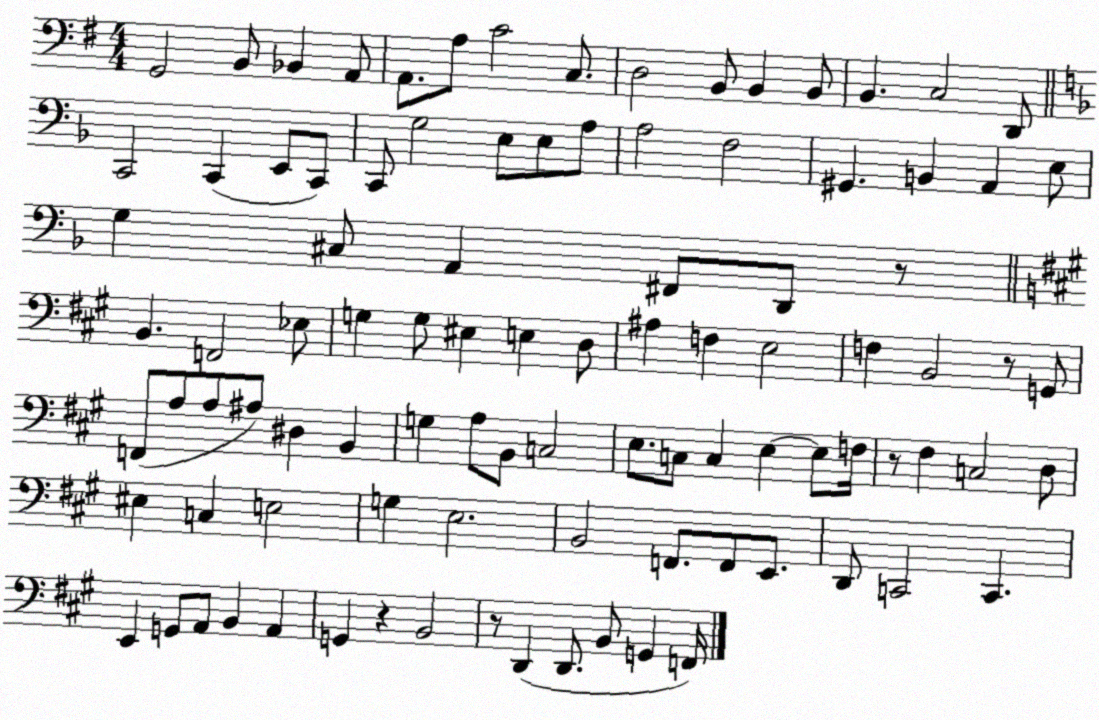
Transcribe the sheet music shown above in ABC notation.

X:1
T:
M:4/4
L:1/8
K:G clef=bass
G,,4 B,, _B,,2 A,, | A,,3/2 A, C4 C,3/2 | D,4 B,, B,,2 B,, | B,,3 C,4 D,, ||
K:F clef=bass
C,,4 (C,,2 E,, C,,) | C,, G,4 E, E, A, | A,4 F,4 | ^G,,3 =B,,2 A,,2 E, |
G,2 ^C, A,,2 ^F,, D,, z ||
K:A clef=bass
B,,3 =F,,4 _E, | =G,2 =G, ^E,2 =E,2 D, | ^A,2 =F,2 E,4 | =F,2 B,,4 z =G,, |
(=F,, A, A, ^A,) ^D,2 B,,2 | =G,2 A, B,, =C,4 | E,3/2 =C, =C,2 E,2- E, =F,/2 | z F,2 =C,4 D, |
^E,2 =C,2 =E,4 | =G,2 E,6 | B,,4 =F,,3/2 =F,, E,,3/2 | D,, =C,,4 =C,,3 |
E,,2 =G,, A,, B,,2 A,,2 | =G,,2 z2 B,,4 | z (D,,2 D,,3/2 B,, =G,,2 =F,,/2) |]